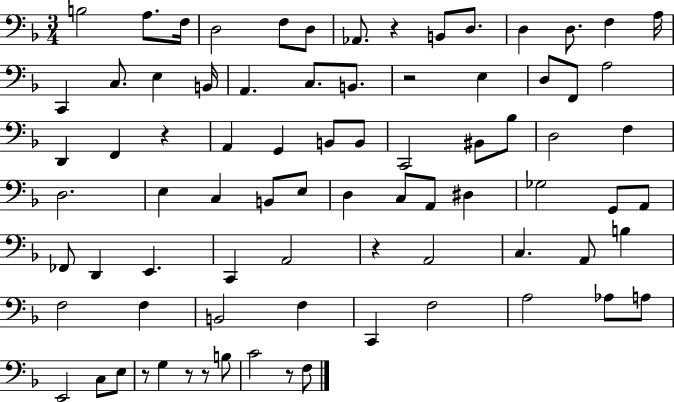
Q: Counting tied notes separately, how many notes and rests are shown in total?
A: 80